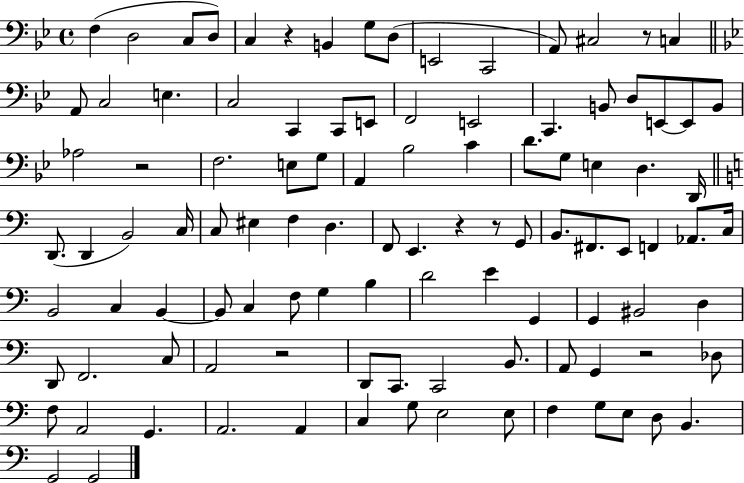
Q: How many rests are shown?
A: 7